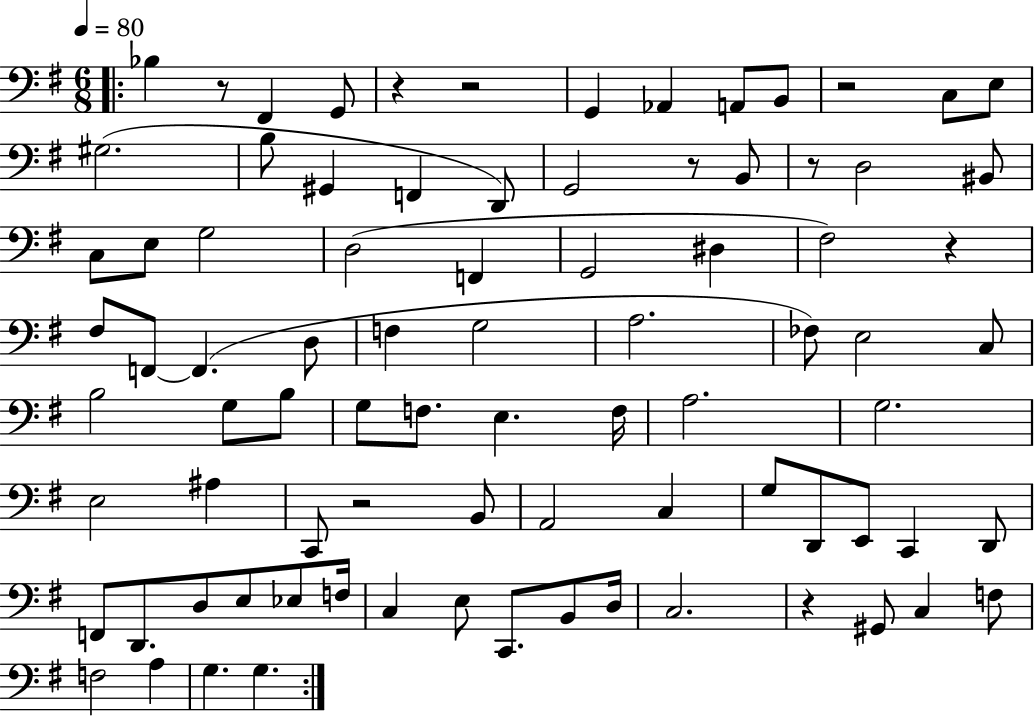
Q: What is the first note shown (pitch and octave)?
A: Bb3